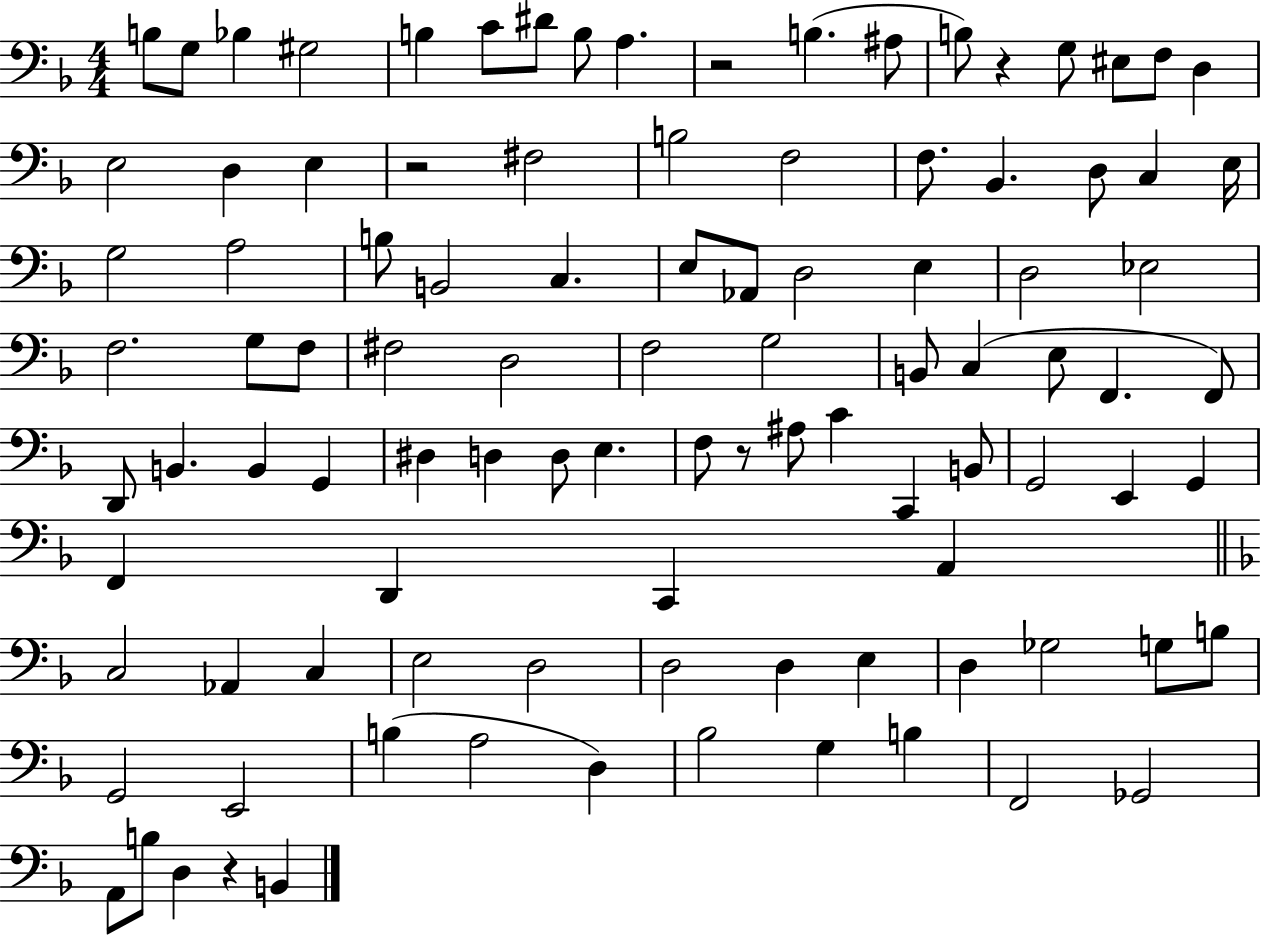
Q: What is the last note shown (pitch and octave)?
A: B2